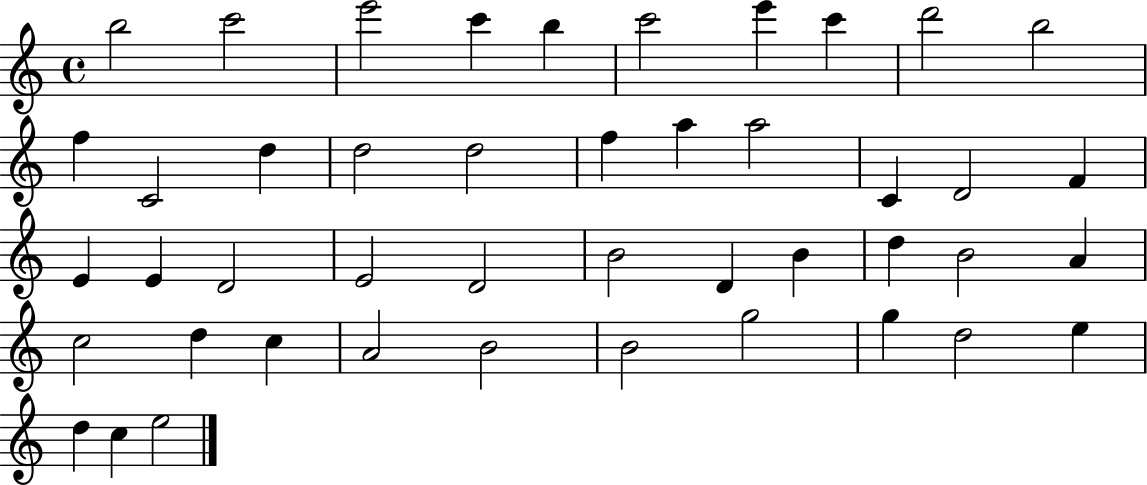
B5/h C6/h E6/h C6/q B5/q C6/h E6/q C6/q D6/h B5/h F5/q C4/h D5/q D5/h D5/h F5/q A5/q A5/h C4/q D4/h F4/q E4/q E4/q D4/h E4/h D4/h B4/h D4/q B4/q D5/q B4/h A4/q C5/h D5/q C5/q A4/h B4/h B4/h G5/h G5/q D5/h E5/q D5/q C5/q E5/h